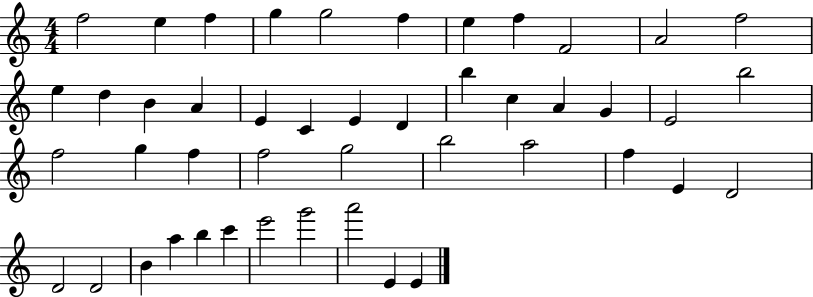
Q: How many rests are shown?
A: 0